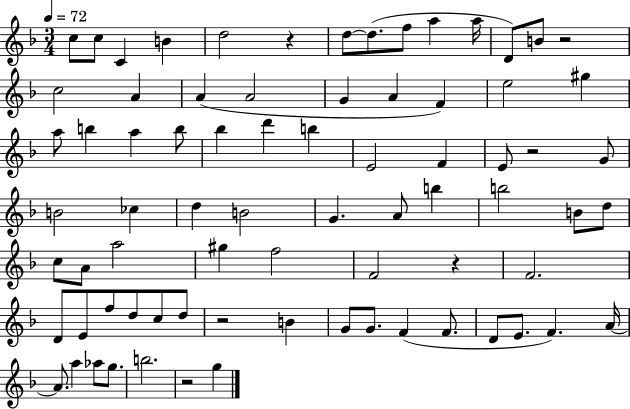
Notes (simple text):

C5/e C5/e C4/q B4/q D5/h R/q D5/e D5/e. F5/e A5/q A5/s D4/e B4/e R/h C5/h A4/q A4/q A4/h G4/q A4/q F4/q E5/h G#5/q A5/e B5/q A5/q B5/e Bb5/q D6/q B5/q E4/h F4/q E4/e R/h G4/e B4/h Cb5/q D5/q B4/h G4/q. A4/e B5/q B5/h B4/e D5/e C5/e A4/e A5/h G#5/q F5/h F4/h R/q F4/h. D4/e E4/e F5/e D5/e C5/e D5/e R/h B4/q G4/e G4/e. F4/q F4/e. D4/e E4/e. F4/q. A4/s A4/e. A5/q Ab5/e G5/e. B5/h. R/h G5/q